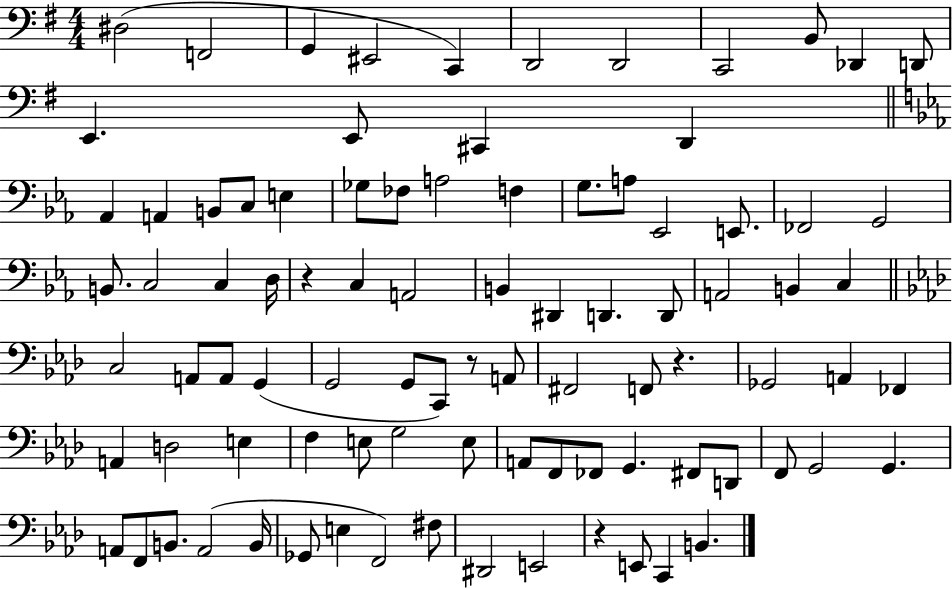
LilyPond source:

{
  \clef bass
  \numericTimeSignature
  \time 4/4
  \key g \major
  dis2( f,2 | g,4 eis,2 c,4) | d,2 d,2 | c,2 b,8 des,4 d,8 | \break e,4. e,8 cis,4 d,4 | \bar "||" \break \key c \minor aes,4 a,4 b,8 c8 e4 | ges8 fes8 a2 f4 | g8. a8 ees,2 e,8. | fes,2 g,2 | \break b,8. c2 c4 d16 | r4 c4 a,2 | b,4 dis,4 d,4. d,8 | a,2 b,4 c4 | \break \bar "||" \break \key f \minor c2 a,8 a,8 g,4( | g,2 g,8 c,8) r8 a,8 | fis,2 f,8 r4. | ges,2 a,4 fes,4 | \break a,4 d2 e4 | f4 e8 g2 e8 | a,8 f,8 fes,8 g,4. fis,8 d,8 | f,8 g,2 g,4. | \break a,8 f,8 b,8. a,2( b,16 | ges,8 e4 f,2) fis8 | dis,2 e,2 | r4 e,8 c,4 b,4. | \break \bar "|."
}